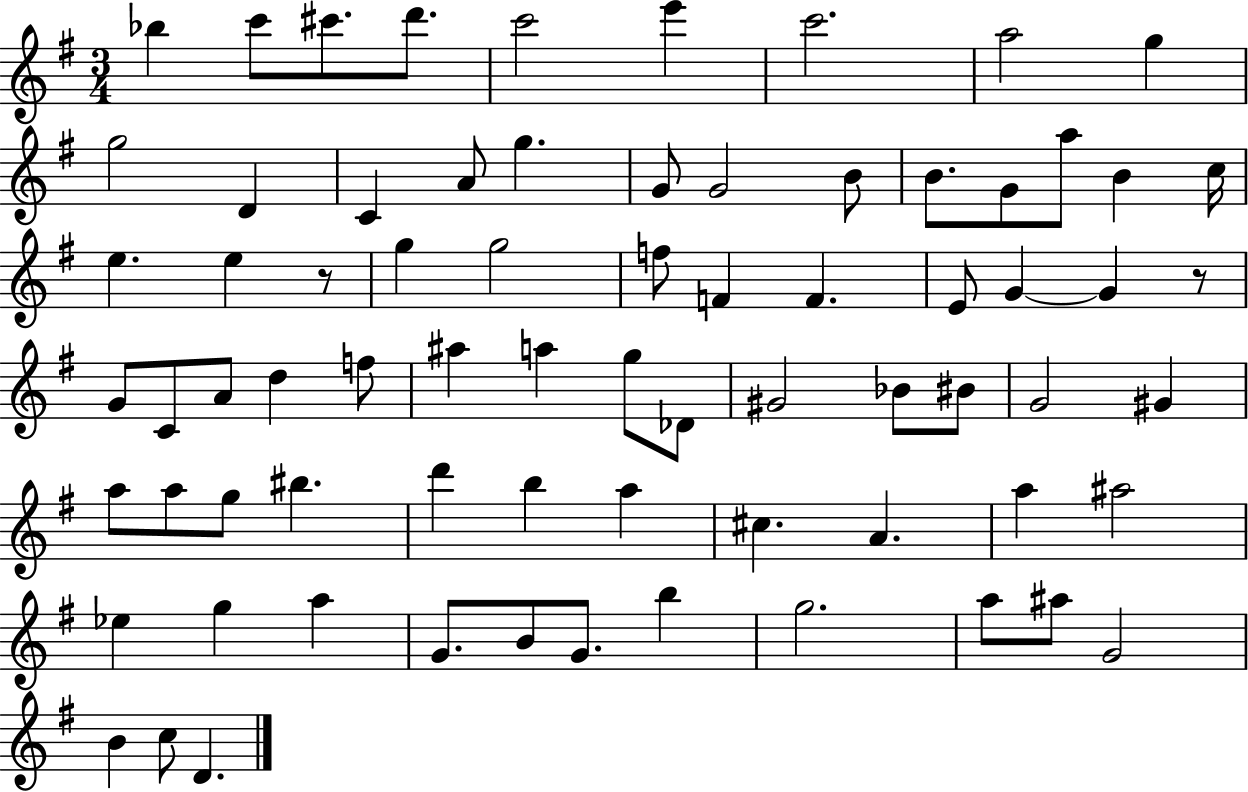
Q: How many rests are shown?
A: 2